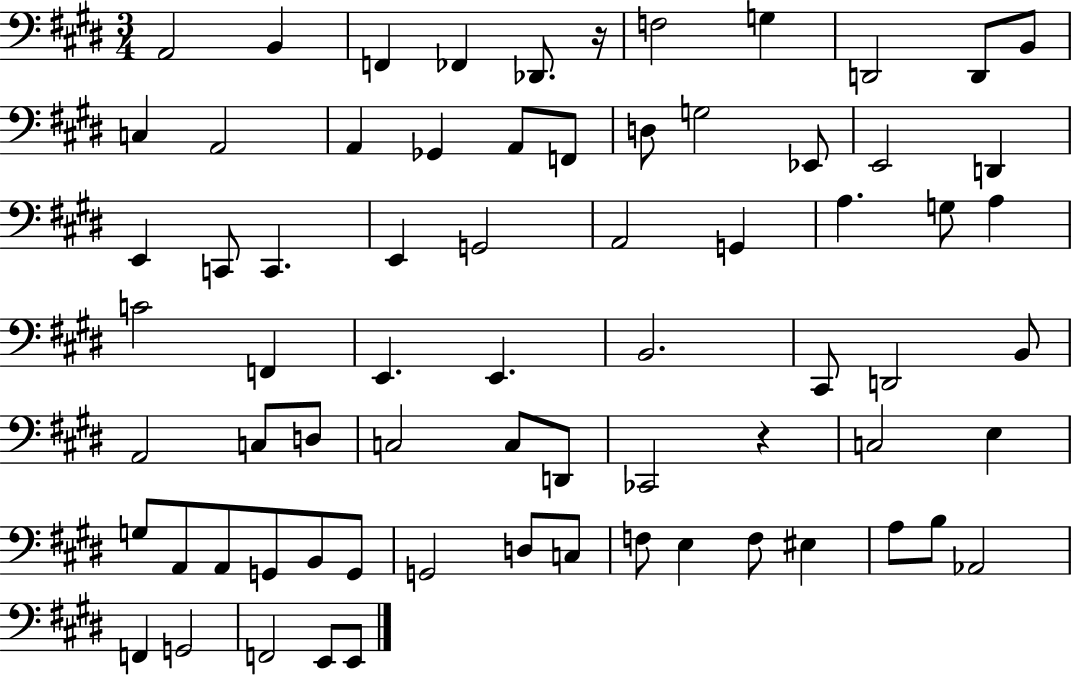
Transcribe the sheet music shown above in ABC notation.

X:1
T:
M:3/4
L:1/8
K:E clef=bass
A,,4 B,,2 | =F,,2 _F,,2 _D,,3/2 z/2 | =F,4 =G,2 | =D,,4 =D,, B,, |
=C,2 A,,4 | A,,2 _G,,2 A,, =F,, | =D, =G,4 _E,, | E,,4 =D,,2 |
E,,2 =C,, =C,,3 | E,,2 =G,,4 | A,,4 =G,,2 | A,3 =G, A,2 |
=C4 =F,,2 | E,,3 E,,3 | B,,6 | C,, =D,,4 B,, |
A,,4 =C, =D, | =C,4 =C, =D,, | _C,,4 z2 | =C,4 E,2 |
=G, A,, A,, =G,, B,, =G,, | =G,,4 =D, =C, | =F, E,2 =F, ^E,2 | A, B, _A,,4 |
=F,,2 =G,,4 | =F,,4 E,, E,, |]